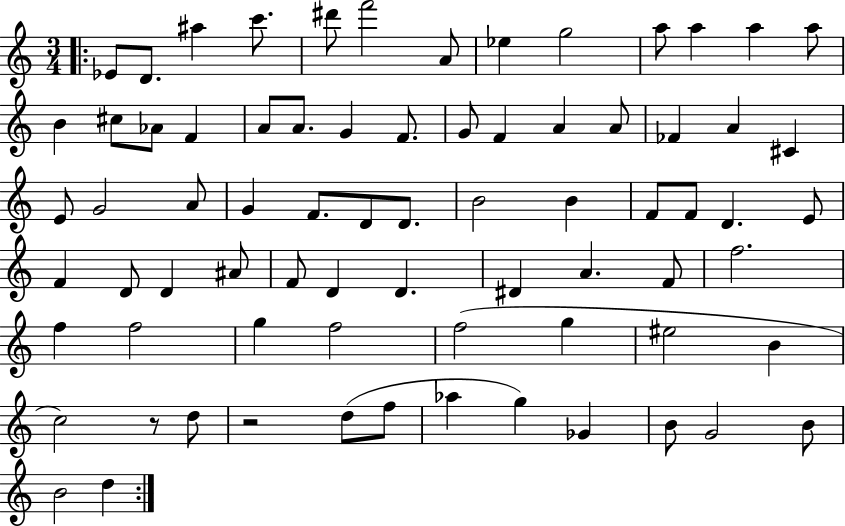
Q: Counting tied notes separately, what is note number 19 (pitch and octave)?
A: A4